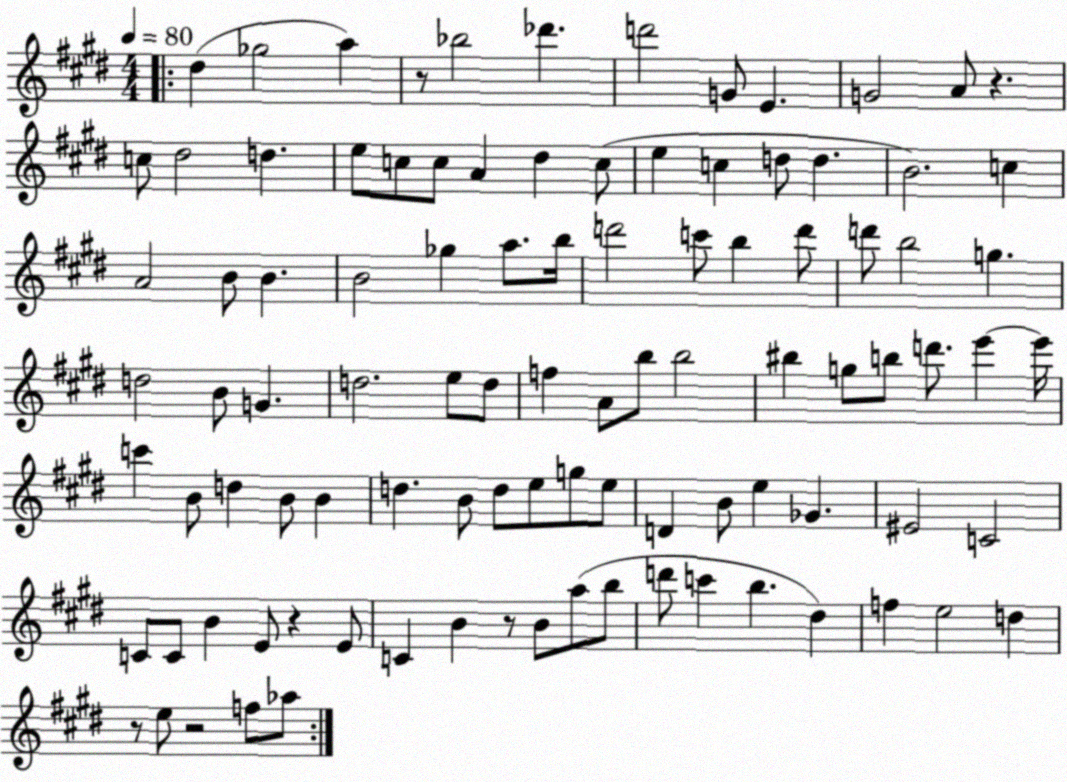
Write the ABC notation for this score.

X:1
T:
M:4/4
L:1/8
Q:1/4=80
K:E
|: (d2 _g4 a2) | z _b4 _d'3 | =d'4 =G E3 | =G4 A z3 |
=c d4 =d3 | e =c =c A2 d2 (=c | e2 =c2 =d =d3 | B6) =c2 |
A4 B B3 | B4 _g2 a3/2 b/2 | =d'4 =c' b2 =d' | =d' b4 =g3 |
=d4 B =G3 | =d6 e =d | =f2 A b b4 | ^b2 =g =b =d'3/2 e'2- e'/2 |
=c'2 B =d2 B B2 | =d3 B =d e =g e | =D2 B e2 _G3 | ^E4 =C4 |
=C =C B2 E z2 E | =C2 B2 z B (a b | =d' =c'2 b3 ^d2) | =f2 e4 =d2 |
z e z4 =f _a :|